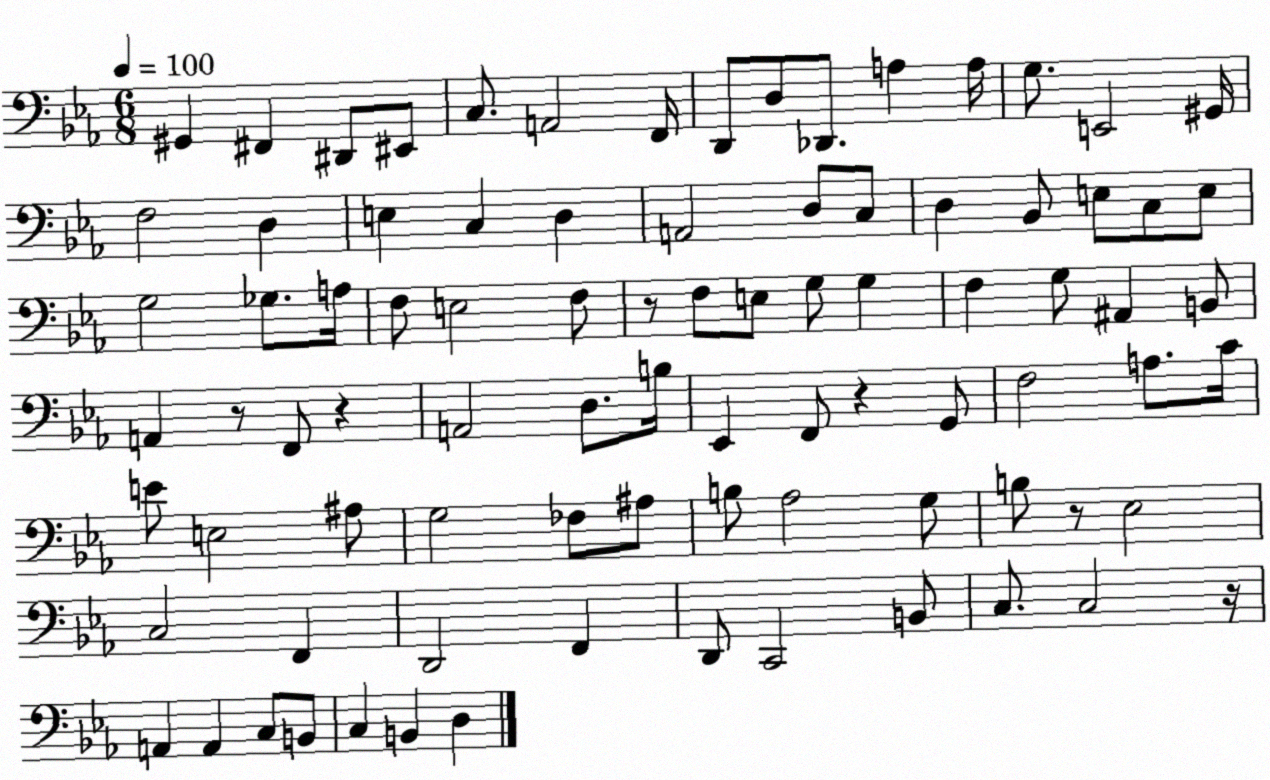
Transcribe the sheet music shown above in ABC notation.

X:1
T:
M:6/8
L:1/8
Q:1/4=100
K:Eb clef=bass
^G,,2 ^F,,2 ^D,, ^E,, | C,3/2 =A,,4 F,,/2 | D,, D, _D,,3/2 =A,2 =A,/2 | G,3/2 =E,,4 ^G,,/2 |
F,4 D,2 | =E,2 C,2 D,2 | =A,,4 D, C, | D,2 B,, =E, C, =E, |
G,4 _G,3/2 =A,/2 | F, =E,4 F, | z F, =E, G, G,2 | F,2 G, ^A,,2 =B,, |
=A,,2 z F,, z2 | =A,,4 D,3/2 =B,/2 | E,,2 F,, z2 G,, | F,4 =A,3/2 C/2 |
=E =E,4 ^A, | G,4 _F, ^A, | =B, A,4 G, | =B, z E,4 |
C,4 F,,2 | D,,4 F,,2 | D,, C,,4 =B,, | C,3/2 C,4 z/2 |
=A,,2 =A,,2 C, =B,, | C,2 =B,,2 D,2 |]